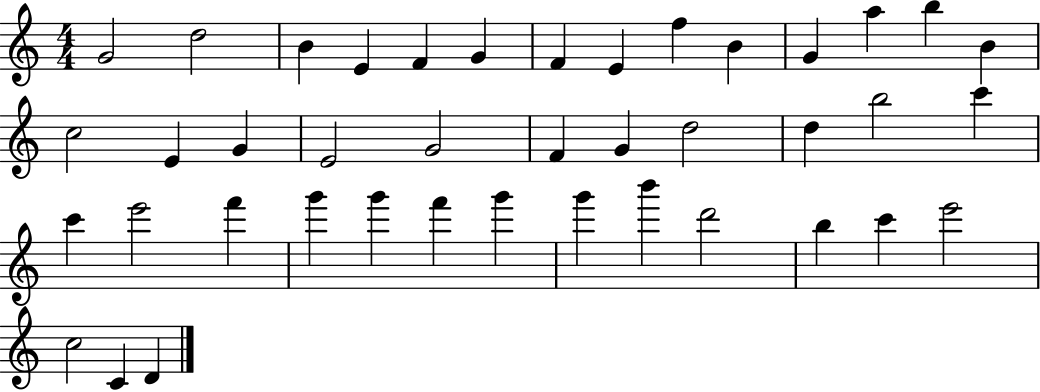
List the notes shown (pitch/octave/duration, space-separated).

G4/h D5/h B4/q E4/q F4/q G4/q F4/q E4/q F5/q B4/q G4/q A5/q B5/q B4/q C5/h E4/q G4/q E4/h G4/h F4/q G4/q D5/h D5/q B5/h C6/q C6/q E6/h F6/q G6/q G6/q F6/q G6/q G6/q B6/q D6/h B5/q C6/q E6/h C5/h C4/q D4/q